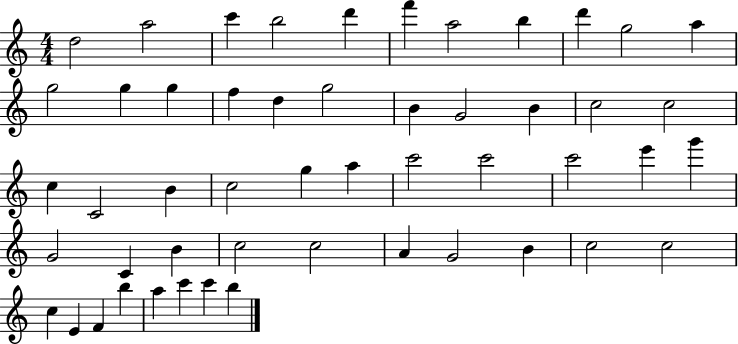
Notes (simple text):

D5/h A5/h C6/q B5/h D6/q F6/q A5/h B5/q D6/q G5/h A5/q G5/h G5/q G5/q F5/q D5/q G5/h B4/q G4/h B4/q C5/h C5/h C5/q C4/h B4/q C5/h G5/q A5/q C6/h C6/h C6/h E6/q G6/q G4/h C4/q B4/q C5/h C5/h A4/q G4/h B4/q C5/h C5/h C5/q E4/q F4/q B5/q A5/q C6/q C6/q B5/q